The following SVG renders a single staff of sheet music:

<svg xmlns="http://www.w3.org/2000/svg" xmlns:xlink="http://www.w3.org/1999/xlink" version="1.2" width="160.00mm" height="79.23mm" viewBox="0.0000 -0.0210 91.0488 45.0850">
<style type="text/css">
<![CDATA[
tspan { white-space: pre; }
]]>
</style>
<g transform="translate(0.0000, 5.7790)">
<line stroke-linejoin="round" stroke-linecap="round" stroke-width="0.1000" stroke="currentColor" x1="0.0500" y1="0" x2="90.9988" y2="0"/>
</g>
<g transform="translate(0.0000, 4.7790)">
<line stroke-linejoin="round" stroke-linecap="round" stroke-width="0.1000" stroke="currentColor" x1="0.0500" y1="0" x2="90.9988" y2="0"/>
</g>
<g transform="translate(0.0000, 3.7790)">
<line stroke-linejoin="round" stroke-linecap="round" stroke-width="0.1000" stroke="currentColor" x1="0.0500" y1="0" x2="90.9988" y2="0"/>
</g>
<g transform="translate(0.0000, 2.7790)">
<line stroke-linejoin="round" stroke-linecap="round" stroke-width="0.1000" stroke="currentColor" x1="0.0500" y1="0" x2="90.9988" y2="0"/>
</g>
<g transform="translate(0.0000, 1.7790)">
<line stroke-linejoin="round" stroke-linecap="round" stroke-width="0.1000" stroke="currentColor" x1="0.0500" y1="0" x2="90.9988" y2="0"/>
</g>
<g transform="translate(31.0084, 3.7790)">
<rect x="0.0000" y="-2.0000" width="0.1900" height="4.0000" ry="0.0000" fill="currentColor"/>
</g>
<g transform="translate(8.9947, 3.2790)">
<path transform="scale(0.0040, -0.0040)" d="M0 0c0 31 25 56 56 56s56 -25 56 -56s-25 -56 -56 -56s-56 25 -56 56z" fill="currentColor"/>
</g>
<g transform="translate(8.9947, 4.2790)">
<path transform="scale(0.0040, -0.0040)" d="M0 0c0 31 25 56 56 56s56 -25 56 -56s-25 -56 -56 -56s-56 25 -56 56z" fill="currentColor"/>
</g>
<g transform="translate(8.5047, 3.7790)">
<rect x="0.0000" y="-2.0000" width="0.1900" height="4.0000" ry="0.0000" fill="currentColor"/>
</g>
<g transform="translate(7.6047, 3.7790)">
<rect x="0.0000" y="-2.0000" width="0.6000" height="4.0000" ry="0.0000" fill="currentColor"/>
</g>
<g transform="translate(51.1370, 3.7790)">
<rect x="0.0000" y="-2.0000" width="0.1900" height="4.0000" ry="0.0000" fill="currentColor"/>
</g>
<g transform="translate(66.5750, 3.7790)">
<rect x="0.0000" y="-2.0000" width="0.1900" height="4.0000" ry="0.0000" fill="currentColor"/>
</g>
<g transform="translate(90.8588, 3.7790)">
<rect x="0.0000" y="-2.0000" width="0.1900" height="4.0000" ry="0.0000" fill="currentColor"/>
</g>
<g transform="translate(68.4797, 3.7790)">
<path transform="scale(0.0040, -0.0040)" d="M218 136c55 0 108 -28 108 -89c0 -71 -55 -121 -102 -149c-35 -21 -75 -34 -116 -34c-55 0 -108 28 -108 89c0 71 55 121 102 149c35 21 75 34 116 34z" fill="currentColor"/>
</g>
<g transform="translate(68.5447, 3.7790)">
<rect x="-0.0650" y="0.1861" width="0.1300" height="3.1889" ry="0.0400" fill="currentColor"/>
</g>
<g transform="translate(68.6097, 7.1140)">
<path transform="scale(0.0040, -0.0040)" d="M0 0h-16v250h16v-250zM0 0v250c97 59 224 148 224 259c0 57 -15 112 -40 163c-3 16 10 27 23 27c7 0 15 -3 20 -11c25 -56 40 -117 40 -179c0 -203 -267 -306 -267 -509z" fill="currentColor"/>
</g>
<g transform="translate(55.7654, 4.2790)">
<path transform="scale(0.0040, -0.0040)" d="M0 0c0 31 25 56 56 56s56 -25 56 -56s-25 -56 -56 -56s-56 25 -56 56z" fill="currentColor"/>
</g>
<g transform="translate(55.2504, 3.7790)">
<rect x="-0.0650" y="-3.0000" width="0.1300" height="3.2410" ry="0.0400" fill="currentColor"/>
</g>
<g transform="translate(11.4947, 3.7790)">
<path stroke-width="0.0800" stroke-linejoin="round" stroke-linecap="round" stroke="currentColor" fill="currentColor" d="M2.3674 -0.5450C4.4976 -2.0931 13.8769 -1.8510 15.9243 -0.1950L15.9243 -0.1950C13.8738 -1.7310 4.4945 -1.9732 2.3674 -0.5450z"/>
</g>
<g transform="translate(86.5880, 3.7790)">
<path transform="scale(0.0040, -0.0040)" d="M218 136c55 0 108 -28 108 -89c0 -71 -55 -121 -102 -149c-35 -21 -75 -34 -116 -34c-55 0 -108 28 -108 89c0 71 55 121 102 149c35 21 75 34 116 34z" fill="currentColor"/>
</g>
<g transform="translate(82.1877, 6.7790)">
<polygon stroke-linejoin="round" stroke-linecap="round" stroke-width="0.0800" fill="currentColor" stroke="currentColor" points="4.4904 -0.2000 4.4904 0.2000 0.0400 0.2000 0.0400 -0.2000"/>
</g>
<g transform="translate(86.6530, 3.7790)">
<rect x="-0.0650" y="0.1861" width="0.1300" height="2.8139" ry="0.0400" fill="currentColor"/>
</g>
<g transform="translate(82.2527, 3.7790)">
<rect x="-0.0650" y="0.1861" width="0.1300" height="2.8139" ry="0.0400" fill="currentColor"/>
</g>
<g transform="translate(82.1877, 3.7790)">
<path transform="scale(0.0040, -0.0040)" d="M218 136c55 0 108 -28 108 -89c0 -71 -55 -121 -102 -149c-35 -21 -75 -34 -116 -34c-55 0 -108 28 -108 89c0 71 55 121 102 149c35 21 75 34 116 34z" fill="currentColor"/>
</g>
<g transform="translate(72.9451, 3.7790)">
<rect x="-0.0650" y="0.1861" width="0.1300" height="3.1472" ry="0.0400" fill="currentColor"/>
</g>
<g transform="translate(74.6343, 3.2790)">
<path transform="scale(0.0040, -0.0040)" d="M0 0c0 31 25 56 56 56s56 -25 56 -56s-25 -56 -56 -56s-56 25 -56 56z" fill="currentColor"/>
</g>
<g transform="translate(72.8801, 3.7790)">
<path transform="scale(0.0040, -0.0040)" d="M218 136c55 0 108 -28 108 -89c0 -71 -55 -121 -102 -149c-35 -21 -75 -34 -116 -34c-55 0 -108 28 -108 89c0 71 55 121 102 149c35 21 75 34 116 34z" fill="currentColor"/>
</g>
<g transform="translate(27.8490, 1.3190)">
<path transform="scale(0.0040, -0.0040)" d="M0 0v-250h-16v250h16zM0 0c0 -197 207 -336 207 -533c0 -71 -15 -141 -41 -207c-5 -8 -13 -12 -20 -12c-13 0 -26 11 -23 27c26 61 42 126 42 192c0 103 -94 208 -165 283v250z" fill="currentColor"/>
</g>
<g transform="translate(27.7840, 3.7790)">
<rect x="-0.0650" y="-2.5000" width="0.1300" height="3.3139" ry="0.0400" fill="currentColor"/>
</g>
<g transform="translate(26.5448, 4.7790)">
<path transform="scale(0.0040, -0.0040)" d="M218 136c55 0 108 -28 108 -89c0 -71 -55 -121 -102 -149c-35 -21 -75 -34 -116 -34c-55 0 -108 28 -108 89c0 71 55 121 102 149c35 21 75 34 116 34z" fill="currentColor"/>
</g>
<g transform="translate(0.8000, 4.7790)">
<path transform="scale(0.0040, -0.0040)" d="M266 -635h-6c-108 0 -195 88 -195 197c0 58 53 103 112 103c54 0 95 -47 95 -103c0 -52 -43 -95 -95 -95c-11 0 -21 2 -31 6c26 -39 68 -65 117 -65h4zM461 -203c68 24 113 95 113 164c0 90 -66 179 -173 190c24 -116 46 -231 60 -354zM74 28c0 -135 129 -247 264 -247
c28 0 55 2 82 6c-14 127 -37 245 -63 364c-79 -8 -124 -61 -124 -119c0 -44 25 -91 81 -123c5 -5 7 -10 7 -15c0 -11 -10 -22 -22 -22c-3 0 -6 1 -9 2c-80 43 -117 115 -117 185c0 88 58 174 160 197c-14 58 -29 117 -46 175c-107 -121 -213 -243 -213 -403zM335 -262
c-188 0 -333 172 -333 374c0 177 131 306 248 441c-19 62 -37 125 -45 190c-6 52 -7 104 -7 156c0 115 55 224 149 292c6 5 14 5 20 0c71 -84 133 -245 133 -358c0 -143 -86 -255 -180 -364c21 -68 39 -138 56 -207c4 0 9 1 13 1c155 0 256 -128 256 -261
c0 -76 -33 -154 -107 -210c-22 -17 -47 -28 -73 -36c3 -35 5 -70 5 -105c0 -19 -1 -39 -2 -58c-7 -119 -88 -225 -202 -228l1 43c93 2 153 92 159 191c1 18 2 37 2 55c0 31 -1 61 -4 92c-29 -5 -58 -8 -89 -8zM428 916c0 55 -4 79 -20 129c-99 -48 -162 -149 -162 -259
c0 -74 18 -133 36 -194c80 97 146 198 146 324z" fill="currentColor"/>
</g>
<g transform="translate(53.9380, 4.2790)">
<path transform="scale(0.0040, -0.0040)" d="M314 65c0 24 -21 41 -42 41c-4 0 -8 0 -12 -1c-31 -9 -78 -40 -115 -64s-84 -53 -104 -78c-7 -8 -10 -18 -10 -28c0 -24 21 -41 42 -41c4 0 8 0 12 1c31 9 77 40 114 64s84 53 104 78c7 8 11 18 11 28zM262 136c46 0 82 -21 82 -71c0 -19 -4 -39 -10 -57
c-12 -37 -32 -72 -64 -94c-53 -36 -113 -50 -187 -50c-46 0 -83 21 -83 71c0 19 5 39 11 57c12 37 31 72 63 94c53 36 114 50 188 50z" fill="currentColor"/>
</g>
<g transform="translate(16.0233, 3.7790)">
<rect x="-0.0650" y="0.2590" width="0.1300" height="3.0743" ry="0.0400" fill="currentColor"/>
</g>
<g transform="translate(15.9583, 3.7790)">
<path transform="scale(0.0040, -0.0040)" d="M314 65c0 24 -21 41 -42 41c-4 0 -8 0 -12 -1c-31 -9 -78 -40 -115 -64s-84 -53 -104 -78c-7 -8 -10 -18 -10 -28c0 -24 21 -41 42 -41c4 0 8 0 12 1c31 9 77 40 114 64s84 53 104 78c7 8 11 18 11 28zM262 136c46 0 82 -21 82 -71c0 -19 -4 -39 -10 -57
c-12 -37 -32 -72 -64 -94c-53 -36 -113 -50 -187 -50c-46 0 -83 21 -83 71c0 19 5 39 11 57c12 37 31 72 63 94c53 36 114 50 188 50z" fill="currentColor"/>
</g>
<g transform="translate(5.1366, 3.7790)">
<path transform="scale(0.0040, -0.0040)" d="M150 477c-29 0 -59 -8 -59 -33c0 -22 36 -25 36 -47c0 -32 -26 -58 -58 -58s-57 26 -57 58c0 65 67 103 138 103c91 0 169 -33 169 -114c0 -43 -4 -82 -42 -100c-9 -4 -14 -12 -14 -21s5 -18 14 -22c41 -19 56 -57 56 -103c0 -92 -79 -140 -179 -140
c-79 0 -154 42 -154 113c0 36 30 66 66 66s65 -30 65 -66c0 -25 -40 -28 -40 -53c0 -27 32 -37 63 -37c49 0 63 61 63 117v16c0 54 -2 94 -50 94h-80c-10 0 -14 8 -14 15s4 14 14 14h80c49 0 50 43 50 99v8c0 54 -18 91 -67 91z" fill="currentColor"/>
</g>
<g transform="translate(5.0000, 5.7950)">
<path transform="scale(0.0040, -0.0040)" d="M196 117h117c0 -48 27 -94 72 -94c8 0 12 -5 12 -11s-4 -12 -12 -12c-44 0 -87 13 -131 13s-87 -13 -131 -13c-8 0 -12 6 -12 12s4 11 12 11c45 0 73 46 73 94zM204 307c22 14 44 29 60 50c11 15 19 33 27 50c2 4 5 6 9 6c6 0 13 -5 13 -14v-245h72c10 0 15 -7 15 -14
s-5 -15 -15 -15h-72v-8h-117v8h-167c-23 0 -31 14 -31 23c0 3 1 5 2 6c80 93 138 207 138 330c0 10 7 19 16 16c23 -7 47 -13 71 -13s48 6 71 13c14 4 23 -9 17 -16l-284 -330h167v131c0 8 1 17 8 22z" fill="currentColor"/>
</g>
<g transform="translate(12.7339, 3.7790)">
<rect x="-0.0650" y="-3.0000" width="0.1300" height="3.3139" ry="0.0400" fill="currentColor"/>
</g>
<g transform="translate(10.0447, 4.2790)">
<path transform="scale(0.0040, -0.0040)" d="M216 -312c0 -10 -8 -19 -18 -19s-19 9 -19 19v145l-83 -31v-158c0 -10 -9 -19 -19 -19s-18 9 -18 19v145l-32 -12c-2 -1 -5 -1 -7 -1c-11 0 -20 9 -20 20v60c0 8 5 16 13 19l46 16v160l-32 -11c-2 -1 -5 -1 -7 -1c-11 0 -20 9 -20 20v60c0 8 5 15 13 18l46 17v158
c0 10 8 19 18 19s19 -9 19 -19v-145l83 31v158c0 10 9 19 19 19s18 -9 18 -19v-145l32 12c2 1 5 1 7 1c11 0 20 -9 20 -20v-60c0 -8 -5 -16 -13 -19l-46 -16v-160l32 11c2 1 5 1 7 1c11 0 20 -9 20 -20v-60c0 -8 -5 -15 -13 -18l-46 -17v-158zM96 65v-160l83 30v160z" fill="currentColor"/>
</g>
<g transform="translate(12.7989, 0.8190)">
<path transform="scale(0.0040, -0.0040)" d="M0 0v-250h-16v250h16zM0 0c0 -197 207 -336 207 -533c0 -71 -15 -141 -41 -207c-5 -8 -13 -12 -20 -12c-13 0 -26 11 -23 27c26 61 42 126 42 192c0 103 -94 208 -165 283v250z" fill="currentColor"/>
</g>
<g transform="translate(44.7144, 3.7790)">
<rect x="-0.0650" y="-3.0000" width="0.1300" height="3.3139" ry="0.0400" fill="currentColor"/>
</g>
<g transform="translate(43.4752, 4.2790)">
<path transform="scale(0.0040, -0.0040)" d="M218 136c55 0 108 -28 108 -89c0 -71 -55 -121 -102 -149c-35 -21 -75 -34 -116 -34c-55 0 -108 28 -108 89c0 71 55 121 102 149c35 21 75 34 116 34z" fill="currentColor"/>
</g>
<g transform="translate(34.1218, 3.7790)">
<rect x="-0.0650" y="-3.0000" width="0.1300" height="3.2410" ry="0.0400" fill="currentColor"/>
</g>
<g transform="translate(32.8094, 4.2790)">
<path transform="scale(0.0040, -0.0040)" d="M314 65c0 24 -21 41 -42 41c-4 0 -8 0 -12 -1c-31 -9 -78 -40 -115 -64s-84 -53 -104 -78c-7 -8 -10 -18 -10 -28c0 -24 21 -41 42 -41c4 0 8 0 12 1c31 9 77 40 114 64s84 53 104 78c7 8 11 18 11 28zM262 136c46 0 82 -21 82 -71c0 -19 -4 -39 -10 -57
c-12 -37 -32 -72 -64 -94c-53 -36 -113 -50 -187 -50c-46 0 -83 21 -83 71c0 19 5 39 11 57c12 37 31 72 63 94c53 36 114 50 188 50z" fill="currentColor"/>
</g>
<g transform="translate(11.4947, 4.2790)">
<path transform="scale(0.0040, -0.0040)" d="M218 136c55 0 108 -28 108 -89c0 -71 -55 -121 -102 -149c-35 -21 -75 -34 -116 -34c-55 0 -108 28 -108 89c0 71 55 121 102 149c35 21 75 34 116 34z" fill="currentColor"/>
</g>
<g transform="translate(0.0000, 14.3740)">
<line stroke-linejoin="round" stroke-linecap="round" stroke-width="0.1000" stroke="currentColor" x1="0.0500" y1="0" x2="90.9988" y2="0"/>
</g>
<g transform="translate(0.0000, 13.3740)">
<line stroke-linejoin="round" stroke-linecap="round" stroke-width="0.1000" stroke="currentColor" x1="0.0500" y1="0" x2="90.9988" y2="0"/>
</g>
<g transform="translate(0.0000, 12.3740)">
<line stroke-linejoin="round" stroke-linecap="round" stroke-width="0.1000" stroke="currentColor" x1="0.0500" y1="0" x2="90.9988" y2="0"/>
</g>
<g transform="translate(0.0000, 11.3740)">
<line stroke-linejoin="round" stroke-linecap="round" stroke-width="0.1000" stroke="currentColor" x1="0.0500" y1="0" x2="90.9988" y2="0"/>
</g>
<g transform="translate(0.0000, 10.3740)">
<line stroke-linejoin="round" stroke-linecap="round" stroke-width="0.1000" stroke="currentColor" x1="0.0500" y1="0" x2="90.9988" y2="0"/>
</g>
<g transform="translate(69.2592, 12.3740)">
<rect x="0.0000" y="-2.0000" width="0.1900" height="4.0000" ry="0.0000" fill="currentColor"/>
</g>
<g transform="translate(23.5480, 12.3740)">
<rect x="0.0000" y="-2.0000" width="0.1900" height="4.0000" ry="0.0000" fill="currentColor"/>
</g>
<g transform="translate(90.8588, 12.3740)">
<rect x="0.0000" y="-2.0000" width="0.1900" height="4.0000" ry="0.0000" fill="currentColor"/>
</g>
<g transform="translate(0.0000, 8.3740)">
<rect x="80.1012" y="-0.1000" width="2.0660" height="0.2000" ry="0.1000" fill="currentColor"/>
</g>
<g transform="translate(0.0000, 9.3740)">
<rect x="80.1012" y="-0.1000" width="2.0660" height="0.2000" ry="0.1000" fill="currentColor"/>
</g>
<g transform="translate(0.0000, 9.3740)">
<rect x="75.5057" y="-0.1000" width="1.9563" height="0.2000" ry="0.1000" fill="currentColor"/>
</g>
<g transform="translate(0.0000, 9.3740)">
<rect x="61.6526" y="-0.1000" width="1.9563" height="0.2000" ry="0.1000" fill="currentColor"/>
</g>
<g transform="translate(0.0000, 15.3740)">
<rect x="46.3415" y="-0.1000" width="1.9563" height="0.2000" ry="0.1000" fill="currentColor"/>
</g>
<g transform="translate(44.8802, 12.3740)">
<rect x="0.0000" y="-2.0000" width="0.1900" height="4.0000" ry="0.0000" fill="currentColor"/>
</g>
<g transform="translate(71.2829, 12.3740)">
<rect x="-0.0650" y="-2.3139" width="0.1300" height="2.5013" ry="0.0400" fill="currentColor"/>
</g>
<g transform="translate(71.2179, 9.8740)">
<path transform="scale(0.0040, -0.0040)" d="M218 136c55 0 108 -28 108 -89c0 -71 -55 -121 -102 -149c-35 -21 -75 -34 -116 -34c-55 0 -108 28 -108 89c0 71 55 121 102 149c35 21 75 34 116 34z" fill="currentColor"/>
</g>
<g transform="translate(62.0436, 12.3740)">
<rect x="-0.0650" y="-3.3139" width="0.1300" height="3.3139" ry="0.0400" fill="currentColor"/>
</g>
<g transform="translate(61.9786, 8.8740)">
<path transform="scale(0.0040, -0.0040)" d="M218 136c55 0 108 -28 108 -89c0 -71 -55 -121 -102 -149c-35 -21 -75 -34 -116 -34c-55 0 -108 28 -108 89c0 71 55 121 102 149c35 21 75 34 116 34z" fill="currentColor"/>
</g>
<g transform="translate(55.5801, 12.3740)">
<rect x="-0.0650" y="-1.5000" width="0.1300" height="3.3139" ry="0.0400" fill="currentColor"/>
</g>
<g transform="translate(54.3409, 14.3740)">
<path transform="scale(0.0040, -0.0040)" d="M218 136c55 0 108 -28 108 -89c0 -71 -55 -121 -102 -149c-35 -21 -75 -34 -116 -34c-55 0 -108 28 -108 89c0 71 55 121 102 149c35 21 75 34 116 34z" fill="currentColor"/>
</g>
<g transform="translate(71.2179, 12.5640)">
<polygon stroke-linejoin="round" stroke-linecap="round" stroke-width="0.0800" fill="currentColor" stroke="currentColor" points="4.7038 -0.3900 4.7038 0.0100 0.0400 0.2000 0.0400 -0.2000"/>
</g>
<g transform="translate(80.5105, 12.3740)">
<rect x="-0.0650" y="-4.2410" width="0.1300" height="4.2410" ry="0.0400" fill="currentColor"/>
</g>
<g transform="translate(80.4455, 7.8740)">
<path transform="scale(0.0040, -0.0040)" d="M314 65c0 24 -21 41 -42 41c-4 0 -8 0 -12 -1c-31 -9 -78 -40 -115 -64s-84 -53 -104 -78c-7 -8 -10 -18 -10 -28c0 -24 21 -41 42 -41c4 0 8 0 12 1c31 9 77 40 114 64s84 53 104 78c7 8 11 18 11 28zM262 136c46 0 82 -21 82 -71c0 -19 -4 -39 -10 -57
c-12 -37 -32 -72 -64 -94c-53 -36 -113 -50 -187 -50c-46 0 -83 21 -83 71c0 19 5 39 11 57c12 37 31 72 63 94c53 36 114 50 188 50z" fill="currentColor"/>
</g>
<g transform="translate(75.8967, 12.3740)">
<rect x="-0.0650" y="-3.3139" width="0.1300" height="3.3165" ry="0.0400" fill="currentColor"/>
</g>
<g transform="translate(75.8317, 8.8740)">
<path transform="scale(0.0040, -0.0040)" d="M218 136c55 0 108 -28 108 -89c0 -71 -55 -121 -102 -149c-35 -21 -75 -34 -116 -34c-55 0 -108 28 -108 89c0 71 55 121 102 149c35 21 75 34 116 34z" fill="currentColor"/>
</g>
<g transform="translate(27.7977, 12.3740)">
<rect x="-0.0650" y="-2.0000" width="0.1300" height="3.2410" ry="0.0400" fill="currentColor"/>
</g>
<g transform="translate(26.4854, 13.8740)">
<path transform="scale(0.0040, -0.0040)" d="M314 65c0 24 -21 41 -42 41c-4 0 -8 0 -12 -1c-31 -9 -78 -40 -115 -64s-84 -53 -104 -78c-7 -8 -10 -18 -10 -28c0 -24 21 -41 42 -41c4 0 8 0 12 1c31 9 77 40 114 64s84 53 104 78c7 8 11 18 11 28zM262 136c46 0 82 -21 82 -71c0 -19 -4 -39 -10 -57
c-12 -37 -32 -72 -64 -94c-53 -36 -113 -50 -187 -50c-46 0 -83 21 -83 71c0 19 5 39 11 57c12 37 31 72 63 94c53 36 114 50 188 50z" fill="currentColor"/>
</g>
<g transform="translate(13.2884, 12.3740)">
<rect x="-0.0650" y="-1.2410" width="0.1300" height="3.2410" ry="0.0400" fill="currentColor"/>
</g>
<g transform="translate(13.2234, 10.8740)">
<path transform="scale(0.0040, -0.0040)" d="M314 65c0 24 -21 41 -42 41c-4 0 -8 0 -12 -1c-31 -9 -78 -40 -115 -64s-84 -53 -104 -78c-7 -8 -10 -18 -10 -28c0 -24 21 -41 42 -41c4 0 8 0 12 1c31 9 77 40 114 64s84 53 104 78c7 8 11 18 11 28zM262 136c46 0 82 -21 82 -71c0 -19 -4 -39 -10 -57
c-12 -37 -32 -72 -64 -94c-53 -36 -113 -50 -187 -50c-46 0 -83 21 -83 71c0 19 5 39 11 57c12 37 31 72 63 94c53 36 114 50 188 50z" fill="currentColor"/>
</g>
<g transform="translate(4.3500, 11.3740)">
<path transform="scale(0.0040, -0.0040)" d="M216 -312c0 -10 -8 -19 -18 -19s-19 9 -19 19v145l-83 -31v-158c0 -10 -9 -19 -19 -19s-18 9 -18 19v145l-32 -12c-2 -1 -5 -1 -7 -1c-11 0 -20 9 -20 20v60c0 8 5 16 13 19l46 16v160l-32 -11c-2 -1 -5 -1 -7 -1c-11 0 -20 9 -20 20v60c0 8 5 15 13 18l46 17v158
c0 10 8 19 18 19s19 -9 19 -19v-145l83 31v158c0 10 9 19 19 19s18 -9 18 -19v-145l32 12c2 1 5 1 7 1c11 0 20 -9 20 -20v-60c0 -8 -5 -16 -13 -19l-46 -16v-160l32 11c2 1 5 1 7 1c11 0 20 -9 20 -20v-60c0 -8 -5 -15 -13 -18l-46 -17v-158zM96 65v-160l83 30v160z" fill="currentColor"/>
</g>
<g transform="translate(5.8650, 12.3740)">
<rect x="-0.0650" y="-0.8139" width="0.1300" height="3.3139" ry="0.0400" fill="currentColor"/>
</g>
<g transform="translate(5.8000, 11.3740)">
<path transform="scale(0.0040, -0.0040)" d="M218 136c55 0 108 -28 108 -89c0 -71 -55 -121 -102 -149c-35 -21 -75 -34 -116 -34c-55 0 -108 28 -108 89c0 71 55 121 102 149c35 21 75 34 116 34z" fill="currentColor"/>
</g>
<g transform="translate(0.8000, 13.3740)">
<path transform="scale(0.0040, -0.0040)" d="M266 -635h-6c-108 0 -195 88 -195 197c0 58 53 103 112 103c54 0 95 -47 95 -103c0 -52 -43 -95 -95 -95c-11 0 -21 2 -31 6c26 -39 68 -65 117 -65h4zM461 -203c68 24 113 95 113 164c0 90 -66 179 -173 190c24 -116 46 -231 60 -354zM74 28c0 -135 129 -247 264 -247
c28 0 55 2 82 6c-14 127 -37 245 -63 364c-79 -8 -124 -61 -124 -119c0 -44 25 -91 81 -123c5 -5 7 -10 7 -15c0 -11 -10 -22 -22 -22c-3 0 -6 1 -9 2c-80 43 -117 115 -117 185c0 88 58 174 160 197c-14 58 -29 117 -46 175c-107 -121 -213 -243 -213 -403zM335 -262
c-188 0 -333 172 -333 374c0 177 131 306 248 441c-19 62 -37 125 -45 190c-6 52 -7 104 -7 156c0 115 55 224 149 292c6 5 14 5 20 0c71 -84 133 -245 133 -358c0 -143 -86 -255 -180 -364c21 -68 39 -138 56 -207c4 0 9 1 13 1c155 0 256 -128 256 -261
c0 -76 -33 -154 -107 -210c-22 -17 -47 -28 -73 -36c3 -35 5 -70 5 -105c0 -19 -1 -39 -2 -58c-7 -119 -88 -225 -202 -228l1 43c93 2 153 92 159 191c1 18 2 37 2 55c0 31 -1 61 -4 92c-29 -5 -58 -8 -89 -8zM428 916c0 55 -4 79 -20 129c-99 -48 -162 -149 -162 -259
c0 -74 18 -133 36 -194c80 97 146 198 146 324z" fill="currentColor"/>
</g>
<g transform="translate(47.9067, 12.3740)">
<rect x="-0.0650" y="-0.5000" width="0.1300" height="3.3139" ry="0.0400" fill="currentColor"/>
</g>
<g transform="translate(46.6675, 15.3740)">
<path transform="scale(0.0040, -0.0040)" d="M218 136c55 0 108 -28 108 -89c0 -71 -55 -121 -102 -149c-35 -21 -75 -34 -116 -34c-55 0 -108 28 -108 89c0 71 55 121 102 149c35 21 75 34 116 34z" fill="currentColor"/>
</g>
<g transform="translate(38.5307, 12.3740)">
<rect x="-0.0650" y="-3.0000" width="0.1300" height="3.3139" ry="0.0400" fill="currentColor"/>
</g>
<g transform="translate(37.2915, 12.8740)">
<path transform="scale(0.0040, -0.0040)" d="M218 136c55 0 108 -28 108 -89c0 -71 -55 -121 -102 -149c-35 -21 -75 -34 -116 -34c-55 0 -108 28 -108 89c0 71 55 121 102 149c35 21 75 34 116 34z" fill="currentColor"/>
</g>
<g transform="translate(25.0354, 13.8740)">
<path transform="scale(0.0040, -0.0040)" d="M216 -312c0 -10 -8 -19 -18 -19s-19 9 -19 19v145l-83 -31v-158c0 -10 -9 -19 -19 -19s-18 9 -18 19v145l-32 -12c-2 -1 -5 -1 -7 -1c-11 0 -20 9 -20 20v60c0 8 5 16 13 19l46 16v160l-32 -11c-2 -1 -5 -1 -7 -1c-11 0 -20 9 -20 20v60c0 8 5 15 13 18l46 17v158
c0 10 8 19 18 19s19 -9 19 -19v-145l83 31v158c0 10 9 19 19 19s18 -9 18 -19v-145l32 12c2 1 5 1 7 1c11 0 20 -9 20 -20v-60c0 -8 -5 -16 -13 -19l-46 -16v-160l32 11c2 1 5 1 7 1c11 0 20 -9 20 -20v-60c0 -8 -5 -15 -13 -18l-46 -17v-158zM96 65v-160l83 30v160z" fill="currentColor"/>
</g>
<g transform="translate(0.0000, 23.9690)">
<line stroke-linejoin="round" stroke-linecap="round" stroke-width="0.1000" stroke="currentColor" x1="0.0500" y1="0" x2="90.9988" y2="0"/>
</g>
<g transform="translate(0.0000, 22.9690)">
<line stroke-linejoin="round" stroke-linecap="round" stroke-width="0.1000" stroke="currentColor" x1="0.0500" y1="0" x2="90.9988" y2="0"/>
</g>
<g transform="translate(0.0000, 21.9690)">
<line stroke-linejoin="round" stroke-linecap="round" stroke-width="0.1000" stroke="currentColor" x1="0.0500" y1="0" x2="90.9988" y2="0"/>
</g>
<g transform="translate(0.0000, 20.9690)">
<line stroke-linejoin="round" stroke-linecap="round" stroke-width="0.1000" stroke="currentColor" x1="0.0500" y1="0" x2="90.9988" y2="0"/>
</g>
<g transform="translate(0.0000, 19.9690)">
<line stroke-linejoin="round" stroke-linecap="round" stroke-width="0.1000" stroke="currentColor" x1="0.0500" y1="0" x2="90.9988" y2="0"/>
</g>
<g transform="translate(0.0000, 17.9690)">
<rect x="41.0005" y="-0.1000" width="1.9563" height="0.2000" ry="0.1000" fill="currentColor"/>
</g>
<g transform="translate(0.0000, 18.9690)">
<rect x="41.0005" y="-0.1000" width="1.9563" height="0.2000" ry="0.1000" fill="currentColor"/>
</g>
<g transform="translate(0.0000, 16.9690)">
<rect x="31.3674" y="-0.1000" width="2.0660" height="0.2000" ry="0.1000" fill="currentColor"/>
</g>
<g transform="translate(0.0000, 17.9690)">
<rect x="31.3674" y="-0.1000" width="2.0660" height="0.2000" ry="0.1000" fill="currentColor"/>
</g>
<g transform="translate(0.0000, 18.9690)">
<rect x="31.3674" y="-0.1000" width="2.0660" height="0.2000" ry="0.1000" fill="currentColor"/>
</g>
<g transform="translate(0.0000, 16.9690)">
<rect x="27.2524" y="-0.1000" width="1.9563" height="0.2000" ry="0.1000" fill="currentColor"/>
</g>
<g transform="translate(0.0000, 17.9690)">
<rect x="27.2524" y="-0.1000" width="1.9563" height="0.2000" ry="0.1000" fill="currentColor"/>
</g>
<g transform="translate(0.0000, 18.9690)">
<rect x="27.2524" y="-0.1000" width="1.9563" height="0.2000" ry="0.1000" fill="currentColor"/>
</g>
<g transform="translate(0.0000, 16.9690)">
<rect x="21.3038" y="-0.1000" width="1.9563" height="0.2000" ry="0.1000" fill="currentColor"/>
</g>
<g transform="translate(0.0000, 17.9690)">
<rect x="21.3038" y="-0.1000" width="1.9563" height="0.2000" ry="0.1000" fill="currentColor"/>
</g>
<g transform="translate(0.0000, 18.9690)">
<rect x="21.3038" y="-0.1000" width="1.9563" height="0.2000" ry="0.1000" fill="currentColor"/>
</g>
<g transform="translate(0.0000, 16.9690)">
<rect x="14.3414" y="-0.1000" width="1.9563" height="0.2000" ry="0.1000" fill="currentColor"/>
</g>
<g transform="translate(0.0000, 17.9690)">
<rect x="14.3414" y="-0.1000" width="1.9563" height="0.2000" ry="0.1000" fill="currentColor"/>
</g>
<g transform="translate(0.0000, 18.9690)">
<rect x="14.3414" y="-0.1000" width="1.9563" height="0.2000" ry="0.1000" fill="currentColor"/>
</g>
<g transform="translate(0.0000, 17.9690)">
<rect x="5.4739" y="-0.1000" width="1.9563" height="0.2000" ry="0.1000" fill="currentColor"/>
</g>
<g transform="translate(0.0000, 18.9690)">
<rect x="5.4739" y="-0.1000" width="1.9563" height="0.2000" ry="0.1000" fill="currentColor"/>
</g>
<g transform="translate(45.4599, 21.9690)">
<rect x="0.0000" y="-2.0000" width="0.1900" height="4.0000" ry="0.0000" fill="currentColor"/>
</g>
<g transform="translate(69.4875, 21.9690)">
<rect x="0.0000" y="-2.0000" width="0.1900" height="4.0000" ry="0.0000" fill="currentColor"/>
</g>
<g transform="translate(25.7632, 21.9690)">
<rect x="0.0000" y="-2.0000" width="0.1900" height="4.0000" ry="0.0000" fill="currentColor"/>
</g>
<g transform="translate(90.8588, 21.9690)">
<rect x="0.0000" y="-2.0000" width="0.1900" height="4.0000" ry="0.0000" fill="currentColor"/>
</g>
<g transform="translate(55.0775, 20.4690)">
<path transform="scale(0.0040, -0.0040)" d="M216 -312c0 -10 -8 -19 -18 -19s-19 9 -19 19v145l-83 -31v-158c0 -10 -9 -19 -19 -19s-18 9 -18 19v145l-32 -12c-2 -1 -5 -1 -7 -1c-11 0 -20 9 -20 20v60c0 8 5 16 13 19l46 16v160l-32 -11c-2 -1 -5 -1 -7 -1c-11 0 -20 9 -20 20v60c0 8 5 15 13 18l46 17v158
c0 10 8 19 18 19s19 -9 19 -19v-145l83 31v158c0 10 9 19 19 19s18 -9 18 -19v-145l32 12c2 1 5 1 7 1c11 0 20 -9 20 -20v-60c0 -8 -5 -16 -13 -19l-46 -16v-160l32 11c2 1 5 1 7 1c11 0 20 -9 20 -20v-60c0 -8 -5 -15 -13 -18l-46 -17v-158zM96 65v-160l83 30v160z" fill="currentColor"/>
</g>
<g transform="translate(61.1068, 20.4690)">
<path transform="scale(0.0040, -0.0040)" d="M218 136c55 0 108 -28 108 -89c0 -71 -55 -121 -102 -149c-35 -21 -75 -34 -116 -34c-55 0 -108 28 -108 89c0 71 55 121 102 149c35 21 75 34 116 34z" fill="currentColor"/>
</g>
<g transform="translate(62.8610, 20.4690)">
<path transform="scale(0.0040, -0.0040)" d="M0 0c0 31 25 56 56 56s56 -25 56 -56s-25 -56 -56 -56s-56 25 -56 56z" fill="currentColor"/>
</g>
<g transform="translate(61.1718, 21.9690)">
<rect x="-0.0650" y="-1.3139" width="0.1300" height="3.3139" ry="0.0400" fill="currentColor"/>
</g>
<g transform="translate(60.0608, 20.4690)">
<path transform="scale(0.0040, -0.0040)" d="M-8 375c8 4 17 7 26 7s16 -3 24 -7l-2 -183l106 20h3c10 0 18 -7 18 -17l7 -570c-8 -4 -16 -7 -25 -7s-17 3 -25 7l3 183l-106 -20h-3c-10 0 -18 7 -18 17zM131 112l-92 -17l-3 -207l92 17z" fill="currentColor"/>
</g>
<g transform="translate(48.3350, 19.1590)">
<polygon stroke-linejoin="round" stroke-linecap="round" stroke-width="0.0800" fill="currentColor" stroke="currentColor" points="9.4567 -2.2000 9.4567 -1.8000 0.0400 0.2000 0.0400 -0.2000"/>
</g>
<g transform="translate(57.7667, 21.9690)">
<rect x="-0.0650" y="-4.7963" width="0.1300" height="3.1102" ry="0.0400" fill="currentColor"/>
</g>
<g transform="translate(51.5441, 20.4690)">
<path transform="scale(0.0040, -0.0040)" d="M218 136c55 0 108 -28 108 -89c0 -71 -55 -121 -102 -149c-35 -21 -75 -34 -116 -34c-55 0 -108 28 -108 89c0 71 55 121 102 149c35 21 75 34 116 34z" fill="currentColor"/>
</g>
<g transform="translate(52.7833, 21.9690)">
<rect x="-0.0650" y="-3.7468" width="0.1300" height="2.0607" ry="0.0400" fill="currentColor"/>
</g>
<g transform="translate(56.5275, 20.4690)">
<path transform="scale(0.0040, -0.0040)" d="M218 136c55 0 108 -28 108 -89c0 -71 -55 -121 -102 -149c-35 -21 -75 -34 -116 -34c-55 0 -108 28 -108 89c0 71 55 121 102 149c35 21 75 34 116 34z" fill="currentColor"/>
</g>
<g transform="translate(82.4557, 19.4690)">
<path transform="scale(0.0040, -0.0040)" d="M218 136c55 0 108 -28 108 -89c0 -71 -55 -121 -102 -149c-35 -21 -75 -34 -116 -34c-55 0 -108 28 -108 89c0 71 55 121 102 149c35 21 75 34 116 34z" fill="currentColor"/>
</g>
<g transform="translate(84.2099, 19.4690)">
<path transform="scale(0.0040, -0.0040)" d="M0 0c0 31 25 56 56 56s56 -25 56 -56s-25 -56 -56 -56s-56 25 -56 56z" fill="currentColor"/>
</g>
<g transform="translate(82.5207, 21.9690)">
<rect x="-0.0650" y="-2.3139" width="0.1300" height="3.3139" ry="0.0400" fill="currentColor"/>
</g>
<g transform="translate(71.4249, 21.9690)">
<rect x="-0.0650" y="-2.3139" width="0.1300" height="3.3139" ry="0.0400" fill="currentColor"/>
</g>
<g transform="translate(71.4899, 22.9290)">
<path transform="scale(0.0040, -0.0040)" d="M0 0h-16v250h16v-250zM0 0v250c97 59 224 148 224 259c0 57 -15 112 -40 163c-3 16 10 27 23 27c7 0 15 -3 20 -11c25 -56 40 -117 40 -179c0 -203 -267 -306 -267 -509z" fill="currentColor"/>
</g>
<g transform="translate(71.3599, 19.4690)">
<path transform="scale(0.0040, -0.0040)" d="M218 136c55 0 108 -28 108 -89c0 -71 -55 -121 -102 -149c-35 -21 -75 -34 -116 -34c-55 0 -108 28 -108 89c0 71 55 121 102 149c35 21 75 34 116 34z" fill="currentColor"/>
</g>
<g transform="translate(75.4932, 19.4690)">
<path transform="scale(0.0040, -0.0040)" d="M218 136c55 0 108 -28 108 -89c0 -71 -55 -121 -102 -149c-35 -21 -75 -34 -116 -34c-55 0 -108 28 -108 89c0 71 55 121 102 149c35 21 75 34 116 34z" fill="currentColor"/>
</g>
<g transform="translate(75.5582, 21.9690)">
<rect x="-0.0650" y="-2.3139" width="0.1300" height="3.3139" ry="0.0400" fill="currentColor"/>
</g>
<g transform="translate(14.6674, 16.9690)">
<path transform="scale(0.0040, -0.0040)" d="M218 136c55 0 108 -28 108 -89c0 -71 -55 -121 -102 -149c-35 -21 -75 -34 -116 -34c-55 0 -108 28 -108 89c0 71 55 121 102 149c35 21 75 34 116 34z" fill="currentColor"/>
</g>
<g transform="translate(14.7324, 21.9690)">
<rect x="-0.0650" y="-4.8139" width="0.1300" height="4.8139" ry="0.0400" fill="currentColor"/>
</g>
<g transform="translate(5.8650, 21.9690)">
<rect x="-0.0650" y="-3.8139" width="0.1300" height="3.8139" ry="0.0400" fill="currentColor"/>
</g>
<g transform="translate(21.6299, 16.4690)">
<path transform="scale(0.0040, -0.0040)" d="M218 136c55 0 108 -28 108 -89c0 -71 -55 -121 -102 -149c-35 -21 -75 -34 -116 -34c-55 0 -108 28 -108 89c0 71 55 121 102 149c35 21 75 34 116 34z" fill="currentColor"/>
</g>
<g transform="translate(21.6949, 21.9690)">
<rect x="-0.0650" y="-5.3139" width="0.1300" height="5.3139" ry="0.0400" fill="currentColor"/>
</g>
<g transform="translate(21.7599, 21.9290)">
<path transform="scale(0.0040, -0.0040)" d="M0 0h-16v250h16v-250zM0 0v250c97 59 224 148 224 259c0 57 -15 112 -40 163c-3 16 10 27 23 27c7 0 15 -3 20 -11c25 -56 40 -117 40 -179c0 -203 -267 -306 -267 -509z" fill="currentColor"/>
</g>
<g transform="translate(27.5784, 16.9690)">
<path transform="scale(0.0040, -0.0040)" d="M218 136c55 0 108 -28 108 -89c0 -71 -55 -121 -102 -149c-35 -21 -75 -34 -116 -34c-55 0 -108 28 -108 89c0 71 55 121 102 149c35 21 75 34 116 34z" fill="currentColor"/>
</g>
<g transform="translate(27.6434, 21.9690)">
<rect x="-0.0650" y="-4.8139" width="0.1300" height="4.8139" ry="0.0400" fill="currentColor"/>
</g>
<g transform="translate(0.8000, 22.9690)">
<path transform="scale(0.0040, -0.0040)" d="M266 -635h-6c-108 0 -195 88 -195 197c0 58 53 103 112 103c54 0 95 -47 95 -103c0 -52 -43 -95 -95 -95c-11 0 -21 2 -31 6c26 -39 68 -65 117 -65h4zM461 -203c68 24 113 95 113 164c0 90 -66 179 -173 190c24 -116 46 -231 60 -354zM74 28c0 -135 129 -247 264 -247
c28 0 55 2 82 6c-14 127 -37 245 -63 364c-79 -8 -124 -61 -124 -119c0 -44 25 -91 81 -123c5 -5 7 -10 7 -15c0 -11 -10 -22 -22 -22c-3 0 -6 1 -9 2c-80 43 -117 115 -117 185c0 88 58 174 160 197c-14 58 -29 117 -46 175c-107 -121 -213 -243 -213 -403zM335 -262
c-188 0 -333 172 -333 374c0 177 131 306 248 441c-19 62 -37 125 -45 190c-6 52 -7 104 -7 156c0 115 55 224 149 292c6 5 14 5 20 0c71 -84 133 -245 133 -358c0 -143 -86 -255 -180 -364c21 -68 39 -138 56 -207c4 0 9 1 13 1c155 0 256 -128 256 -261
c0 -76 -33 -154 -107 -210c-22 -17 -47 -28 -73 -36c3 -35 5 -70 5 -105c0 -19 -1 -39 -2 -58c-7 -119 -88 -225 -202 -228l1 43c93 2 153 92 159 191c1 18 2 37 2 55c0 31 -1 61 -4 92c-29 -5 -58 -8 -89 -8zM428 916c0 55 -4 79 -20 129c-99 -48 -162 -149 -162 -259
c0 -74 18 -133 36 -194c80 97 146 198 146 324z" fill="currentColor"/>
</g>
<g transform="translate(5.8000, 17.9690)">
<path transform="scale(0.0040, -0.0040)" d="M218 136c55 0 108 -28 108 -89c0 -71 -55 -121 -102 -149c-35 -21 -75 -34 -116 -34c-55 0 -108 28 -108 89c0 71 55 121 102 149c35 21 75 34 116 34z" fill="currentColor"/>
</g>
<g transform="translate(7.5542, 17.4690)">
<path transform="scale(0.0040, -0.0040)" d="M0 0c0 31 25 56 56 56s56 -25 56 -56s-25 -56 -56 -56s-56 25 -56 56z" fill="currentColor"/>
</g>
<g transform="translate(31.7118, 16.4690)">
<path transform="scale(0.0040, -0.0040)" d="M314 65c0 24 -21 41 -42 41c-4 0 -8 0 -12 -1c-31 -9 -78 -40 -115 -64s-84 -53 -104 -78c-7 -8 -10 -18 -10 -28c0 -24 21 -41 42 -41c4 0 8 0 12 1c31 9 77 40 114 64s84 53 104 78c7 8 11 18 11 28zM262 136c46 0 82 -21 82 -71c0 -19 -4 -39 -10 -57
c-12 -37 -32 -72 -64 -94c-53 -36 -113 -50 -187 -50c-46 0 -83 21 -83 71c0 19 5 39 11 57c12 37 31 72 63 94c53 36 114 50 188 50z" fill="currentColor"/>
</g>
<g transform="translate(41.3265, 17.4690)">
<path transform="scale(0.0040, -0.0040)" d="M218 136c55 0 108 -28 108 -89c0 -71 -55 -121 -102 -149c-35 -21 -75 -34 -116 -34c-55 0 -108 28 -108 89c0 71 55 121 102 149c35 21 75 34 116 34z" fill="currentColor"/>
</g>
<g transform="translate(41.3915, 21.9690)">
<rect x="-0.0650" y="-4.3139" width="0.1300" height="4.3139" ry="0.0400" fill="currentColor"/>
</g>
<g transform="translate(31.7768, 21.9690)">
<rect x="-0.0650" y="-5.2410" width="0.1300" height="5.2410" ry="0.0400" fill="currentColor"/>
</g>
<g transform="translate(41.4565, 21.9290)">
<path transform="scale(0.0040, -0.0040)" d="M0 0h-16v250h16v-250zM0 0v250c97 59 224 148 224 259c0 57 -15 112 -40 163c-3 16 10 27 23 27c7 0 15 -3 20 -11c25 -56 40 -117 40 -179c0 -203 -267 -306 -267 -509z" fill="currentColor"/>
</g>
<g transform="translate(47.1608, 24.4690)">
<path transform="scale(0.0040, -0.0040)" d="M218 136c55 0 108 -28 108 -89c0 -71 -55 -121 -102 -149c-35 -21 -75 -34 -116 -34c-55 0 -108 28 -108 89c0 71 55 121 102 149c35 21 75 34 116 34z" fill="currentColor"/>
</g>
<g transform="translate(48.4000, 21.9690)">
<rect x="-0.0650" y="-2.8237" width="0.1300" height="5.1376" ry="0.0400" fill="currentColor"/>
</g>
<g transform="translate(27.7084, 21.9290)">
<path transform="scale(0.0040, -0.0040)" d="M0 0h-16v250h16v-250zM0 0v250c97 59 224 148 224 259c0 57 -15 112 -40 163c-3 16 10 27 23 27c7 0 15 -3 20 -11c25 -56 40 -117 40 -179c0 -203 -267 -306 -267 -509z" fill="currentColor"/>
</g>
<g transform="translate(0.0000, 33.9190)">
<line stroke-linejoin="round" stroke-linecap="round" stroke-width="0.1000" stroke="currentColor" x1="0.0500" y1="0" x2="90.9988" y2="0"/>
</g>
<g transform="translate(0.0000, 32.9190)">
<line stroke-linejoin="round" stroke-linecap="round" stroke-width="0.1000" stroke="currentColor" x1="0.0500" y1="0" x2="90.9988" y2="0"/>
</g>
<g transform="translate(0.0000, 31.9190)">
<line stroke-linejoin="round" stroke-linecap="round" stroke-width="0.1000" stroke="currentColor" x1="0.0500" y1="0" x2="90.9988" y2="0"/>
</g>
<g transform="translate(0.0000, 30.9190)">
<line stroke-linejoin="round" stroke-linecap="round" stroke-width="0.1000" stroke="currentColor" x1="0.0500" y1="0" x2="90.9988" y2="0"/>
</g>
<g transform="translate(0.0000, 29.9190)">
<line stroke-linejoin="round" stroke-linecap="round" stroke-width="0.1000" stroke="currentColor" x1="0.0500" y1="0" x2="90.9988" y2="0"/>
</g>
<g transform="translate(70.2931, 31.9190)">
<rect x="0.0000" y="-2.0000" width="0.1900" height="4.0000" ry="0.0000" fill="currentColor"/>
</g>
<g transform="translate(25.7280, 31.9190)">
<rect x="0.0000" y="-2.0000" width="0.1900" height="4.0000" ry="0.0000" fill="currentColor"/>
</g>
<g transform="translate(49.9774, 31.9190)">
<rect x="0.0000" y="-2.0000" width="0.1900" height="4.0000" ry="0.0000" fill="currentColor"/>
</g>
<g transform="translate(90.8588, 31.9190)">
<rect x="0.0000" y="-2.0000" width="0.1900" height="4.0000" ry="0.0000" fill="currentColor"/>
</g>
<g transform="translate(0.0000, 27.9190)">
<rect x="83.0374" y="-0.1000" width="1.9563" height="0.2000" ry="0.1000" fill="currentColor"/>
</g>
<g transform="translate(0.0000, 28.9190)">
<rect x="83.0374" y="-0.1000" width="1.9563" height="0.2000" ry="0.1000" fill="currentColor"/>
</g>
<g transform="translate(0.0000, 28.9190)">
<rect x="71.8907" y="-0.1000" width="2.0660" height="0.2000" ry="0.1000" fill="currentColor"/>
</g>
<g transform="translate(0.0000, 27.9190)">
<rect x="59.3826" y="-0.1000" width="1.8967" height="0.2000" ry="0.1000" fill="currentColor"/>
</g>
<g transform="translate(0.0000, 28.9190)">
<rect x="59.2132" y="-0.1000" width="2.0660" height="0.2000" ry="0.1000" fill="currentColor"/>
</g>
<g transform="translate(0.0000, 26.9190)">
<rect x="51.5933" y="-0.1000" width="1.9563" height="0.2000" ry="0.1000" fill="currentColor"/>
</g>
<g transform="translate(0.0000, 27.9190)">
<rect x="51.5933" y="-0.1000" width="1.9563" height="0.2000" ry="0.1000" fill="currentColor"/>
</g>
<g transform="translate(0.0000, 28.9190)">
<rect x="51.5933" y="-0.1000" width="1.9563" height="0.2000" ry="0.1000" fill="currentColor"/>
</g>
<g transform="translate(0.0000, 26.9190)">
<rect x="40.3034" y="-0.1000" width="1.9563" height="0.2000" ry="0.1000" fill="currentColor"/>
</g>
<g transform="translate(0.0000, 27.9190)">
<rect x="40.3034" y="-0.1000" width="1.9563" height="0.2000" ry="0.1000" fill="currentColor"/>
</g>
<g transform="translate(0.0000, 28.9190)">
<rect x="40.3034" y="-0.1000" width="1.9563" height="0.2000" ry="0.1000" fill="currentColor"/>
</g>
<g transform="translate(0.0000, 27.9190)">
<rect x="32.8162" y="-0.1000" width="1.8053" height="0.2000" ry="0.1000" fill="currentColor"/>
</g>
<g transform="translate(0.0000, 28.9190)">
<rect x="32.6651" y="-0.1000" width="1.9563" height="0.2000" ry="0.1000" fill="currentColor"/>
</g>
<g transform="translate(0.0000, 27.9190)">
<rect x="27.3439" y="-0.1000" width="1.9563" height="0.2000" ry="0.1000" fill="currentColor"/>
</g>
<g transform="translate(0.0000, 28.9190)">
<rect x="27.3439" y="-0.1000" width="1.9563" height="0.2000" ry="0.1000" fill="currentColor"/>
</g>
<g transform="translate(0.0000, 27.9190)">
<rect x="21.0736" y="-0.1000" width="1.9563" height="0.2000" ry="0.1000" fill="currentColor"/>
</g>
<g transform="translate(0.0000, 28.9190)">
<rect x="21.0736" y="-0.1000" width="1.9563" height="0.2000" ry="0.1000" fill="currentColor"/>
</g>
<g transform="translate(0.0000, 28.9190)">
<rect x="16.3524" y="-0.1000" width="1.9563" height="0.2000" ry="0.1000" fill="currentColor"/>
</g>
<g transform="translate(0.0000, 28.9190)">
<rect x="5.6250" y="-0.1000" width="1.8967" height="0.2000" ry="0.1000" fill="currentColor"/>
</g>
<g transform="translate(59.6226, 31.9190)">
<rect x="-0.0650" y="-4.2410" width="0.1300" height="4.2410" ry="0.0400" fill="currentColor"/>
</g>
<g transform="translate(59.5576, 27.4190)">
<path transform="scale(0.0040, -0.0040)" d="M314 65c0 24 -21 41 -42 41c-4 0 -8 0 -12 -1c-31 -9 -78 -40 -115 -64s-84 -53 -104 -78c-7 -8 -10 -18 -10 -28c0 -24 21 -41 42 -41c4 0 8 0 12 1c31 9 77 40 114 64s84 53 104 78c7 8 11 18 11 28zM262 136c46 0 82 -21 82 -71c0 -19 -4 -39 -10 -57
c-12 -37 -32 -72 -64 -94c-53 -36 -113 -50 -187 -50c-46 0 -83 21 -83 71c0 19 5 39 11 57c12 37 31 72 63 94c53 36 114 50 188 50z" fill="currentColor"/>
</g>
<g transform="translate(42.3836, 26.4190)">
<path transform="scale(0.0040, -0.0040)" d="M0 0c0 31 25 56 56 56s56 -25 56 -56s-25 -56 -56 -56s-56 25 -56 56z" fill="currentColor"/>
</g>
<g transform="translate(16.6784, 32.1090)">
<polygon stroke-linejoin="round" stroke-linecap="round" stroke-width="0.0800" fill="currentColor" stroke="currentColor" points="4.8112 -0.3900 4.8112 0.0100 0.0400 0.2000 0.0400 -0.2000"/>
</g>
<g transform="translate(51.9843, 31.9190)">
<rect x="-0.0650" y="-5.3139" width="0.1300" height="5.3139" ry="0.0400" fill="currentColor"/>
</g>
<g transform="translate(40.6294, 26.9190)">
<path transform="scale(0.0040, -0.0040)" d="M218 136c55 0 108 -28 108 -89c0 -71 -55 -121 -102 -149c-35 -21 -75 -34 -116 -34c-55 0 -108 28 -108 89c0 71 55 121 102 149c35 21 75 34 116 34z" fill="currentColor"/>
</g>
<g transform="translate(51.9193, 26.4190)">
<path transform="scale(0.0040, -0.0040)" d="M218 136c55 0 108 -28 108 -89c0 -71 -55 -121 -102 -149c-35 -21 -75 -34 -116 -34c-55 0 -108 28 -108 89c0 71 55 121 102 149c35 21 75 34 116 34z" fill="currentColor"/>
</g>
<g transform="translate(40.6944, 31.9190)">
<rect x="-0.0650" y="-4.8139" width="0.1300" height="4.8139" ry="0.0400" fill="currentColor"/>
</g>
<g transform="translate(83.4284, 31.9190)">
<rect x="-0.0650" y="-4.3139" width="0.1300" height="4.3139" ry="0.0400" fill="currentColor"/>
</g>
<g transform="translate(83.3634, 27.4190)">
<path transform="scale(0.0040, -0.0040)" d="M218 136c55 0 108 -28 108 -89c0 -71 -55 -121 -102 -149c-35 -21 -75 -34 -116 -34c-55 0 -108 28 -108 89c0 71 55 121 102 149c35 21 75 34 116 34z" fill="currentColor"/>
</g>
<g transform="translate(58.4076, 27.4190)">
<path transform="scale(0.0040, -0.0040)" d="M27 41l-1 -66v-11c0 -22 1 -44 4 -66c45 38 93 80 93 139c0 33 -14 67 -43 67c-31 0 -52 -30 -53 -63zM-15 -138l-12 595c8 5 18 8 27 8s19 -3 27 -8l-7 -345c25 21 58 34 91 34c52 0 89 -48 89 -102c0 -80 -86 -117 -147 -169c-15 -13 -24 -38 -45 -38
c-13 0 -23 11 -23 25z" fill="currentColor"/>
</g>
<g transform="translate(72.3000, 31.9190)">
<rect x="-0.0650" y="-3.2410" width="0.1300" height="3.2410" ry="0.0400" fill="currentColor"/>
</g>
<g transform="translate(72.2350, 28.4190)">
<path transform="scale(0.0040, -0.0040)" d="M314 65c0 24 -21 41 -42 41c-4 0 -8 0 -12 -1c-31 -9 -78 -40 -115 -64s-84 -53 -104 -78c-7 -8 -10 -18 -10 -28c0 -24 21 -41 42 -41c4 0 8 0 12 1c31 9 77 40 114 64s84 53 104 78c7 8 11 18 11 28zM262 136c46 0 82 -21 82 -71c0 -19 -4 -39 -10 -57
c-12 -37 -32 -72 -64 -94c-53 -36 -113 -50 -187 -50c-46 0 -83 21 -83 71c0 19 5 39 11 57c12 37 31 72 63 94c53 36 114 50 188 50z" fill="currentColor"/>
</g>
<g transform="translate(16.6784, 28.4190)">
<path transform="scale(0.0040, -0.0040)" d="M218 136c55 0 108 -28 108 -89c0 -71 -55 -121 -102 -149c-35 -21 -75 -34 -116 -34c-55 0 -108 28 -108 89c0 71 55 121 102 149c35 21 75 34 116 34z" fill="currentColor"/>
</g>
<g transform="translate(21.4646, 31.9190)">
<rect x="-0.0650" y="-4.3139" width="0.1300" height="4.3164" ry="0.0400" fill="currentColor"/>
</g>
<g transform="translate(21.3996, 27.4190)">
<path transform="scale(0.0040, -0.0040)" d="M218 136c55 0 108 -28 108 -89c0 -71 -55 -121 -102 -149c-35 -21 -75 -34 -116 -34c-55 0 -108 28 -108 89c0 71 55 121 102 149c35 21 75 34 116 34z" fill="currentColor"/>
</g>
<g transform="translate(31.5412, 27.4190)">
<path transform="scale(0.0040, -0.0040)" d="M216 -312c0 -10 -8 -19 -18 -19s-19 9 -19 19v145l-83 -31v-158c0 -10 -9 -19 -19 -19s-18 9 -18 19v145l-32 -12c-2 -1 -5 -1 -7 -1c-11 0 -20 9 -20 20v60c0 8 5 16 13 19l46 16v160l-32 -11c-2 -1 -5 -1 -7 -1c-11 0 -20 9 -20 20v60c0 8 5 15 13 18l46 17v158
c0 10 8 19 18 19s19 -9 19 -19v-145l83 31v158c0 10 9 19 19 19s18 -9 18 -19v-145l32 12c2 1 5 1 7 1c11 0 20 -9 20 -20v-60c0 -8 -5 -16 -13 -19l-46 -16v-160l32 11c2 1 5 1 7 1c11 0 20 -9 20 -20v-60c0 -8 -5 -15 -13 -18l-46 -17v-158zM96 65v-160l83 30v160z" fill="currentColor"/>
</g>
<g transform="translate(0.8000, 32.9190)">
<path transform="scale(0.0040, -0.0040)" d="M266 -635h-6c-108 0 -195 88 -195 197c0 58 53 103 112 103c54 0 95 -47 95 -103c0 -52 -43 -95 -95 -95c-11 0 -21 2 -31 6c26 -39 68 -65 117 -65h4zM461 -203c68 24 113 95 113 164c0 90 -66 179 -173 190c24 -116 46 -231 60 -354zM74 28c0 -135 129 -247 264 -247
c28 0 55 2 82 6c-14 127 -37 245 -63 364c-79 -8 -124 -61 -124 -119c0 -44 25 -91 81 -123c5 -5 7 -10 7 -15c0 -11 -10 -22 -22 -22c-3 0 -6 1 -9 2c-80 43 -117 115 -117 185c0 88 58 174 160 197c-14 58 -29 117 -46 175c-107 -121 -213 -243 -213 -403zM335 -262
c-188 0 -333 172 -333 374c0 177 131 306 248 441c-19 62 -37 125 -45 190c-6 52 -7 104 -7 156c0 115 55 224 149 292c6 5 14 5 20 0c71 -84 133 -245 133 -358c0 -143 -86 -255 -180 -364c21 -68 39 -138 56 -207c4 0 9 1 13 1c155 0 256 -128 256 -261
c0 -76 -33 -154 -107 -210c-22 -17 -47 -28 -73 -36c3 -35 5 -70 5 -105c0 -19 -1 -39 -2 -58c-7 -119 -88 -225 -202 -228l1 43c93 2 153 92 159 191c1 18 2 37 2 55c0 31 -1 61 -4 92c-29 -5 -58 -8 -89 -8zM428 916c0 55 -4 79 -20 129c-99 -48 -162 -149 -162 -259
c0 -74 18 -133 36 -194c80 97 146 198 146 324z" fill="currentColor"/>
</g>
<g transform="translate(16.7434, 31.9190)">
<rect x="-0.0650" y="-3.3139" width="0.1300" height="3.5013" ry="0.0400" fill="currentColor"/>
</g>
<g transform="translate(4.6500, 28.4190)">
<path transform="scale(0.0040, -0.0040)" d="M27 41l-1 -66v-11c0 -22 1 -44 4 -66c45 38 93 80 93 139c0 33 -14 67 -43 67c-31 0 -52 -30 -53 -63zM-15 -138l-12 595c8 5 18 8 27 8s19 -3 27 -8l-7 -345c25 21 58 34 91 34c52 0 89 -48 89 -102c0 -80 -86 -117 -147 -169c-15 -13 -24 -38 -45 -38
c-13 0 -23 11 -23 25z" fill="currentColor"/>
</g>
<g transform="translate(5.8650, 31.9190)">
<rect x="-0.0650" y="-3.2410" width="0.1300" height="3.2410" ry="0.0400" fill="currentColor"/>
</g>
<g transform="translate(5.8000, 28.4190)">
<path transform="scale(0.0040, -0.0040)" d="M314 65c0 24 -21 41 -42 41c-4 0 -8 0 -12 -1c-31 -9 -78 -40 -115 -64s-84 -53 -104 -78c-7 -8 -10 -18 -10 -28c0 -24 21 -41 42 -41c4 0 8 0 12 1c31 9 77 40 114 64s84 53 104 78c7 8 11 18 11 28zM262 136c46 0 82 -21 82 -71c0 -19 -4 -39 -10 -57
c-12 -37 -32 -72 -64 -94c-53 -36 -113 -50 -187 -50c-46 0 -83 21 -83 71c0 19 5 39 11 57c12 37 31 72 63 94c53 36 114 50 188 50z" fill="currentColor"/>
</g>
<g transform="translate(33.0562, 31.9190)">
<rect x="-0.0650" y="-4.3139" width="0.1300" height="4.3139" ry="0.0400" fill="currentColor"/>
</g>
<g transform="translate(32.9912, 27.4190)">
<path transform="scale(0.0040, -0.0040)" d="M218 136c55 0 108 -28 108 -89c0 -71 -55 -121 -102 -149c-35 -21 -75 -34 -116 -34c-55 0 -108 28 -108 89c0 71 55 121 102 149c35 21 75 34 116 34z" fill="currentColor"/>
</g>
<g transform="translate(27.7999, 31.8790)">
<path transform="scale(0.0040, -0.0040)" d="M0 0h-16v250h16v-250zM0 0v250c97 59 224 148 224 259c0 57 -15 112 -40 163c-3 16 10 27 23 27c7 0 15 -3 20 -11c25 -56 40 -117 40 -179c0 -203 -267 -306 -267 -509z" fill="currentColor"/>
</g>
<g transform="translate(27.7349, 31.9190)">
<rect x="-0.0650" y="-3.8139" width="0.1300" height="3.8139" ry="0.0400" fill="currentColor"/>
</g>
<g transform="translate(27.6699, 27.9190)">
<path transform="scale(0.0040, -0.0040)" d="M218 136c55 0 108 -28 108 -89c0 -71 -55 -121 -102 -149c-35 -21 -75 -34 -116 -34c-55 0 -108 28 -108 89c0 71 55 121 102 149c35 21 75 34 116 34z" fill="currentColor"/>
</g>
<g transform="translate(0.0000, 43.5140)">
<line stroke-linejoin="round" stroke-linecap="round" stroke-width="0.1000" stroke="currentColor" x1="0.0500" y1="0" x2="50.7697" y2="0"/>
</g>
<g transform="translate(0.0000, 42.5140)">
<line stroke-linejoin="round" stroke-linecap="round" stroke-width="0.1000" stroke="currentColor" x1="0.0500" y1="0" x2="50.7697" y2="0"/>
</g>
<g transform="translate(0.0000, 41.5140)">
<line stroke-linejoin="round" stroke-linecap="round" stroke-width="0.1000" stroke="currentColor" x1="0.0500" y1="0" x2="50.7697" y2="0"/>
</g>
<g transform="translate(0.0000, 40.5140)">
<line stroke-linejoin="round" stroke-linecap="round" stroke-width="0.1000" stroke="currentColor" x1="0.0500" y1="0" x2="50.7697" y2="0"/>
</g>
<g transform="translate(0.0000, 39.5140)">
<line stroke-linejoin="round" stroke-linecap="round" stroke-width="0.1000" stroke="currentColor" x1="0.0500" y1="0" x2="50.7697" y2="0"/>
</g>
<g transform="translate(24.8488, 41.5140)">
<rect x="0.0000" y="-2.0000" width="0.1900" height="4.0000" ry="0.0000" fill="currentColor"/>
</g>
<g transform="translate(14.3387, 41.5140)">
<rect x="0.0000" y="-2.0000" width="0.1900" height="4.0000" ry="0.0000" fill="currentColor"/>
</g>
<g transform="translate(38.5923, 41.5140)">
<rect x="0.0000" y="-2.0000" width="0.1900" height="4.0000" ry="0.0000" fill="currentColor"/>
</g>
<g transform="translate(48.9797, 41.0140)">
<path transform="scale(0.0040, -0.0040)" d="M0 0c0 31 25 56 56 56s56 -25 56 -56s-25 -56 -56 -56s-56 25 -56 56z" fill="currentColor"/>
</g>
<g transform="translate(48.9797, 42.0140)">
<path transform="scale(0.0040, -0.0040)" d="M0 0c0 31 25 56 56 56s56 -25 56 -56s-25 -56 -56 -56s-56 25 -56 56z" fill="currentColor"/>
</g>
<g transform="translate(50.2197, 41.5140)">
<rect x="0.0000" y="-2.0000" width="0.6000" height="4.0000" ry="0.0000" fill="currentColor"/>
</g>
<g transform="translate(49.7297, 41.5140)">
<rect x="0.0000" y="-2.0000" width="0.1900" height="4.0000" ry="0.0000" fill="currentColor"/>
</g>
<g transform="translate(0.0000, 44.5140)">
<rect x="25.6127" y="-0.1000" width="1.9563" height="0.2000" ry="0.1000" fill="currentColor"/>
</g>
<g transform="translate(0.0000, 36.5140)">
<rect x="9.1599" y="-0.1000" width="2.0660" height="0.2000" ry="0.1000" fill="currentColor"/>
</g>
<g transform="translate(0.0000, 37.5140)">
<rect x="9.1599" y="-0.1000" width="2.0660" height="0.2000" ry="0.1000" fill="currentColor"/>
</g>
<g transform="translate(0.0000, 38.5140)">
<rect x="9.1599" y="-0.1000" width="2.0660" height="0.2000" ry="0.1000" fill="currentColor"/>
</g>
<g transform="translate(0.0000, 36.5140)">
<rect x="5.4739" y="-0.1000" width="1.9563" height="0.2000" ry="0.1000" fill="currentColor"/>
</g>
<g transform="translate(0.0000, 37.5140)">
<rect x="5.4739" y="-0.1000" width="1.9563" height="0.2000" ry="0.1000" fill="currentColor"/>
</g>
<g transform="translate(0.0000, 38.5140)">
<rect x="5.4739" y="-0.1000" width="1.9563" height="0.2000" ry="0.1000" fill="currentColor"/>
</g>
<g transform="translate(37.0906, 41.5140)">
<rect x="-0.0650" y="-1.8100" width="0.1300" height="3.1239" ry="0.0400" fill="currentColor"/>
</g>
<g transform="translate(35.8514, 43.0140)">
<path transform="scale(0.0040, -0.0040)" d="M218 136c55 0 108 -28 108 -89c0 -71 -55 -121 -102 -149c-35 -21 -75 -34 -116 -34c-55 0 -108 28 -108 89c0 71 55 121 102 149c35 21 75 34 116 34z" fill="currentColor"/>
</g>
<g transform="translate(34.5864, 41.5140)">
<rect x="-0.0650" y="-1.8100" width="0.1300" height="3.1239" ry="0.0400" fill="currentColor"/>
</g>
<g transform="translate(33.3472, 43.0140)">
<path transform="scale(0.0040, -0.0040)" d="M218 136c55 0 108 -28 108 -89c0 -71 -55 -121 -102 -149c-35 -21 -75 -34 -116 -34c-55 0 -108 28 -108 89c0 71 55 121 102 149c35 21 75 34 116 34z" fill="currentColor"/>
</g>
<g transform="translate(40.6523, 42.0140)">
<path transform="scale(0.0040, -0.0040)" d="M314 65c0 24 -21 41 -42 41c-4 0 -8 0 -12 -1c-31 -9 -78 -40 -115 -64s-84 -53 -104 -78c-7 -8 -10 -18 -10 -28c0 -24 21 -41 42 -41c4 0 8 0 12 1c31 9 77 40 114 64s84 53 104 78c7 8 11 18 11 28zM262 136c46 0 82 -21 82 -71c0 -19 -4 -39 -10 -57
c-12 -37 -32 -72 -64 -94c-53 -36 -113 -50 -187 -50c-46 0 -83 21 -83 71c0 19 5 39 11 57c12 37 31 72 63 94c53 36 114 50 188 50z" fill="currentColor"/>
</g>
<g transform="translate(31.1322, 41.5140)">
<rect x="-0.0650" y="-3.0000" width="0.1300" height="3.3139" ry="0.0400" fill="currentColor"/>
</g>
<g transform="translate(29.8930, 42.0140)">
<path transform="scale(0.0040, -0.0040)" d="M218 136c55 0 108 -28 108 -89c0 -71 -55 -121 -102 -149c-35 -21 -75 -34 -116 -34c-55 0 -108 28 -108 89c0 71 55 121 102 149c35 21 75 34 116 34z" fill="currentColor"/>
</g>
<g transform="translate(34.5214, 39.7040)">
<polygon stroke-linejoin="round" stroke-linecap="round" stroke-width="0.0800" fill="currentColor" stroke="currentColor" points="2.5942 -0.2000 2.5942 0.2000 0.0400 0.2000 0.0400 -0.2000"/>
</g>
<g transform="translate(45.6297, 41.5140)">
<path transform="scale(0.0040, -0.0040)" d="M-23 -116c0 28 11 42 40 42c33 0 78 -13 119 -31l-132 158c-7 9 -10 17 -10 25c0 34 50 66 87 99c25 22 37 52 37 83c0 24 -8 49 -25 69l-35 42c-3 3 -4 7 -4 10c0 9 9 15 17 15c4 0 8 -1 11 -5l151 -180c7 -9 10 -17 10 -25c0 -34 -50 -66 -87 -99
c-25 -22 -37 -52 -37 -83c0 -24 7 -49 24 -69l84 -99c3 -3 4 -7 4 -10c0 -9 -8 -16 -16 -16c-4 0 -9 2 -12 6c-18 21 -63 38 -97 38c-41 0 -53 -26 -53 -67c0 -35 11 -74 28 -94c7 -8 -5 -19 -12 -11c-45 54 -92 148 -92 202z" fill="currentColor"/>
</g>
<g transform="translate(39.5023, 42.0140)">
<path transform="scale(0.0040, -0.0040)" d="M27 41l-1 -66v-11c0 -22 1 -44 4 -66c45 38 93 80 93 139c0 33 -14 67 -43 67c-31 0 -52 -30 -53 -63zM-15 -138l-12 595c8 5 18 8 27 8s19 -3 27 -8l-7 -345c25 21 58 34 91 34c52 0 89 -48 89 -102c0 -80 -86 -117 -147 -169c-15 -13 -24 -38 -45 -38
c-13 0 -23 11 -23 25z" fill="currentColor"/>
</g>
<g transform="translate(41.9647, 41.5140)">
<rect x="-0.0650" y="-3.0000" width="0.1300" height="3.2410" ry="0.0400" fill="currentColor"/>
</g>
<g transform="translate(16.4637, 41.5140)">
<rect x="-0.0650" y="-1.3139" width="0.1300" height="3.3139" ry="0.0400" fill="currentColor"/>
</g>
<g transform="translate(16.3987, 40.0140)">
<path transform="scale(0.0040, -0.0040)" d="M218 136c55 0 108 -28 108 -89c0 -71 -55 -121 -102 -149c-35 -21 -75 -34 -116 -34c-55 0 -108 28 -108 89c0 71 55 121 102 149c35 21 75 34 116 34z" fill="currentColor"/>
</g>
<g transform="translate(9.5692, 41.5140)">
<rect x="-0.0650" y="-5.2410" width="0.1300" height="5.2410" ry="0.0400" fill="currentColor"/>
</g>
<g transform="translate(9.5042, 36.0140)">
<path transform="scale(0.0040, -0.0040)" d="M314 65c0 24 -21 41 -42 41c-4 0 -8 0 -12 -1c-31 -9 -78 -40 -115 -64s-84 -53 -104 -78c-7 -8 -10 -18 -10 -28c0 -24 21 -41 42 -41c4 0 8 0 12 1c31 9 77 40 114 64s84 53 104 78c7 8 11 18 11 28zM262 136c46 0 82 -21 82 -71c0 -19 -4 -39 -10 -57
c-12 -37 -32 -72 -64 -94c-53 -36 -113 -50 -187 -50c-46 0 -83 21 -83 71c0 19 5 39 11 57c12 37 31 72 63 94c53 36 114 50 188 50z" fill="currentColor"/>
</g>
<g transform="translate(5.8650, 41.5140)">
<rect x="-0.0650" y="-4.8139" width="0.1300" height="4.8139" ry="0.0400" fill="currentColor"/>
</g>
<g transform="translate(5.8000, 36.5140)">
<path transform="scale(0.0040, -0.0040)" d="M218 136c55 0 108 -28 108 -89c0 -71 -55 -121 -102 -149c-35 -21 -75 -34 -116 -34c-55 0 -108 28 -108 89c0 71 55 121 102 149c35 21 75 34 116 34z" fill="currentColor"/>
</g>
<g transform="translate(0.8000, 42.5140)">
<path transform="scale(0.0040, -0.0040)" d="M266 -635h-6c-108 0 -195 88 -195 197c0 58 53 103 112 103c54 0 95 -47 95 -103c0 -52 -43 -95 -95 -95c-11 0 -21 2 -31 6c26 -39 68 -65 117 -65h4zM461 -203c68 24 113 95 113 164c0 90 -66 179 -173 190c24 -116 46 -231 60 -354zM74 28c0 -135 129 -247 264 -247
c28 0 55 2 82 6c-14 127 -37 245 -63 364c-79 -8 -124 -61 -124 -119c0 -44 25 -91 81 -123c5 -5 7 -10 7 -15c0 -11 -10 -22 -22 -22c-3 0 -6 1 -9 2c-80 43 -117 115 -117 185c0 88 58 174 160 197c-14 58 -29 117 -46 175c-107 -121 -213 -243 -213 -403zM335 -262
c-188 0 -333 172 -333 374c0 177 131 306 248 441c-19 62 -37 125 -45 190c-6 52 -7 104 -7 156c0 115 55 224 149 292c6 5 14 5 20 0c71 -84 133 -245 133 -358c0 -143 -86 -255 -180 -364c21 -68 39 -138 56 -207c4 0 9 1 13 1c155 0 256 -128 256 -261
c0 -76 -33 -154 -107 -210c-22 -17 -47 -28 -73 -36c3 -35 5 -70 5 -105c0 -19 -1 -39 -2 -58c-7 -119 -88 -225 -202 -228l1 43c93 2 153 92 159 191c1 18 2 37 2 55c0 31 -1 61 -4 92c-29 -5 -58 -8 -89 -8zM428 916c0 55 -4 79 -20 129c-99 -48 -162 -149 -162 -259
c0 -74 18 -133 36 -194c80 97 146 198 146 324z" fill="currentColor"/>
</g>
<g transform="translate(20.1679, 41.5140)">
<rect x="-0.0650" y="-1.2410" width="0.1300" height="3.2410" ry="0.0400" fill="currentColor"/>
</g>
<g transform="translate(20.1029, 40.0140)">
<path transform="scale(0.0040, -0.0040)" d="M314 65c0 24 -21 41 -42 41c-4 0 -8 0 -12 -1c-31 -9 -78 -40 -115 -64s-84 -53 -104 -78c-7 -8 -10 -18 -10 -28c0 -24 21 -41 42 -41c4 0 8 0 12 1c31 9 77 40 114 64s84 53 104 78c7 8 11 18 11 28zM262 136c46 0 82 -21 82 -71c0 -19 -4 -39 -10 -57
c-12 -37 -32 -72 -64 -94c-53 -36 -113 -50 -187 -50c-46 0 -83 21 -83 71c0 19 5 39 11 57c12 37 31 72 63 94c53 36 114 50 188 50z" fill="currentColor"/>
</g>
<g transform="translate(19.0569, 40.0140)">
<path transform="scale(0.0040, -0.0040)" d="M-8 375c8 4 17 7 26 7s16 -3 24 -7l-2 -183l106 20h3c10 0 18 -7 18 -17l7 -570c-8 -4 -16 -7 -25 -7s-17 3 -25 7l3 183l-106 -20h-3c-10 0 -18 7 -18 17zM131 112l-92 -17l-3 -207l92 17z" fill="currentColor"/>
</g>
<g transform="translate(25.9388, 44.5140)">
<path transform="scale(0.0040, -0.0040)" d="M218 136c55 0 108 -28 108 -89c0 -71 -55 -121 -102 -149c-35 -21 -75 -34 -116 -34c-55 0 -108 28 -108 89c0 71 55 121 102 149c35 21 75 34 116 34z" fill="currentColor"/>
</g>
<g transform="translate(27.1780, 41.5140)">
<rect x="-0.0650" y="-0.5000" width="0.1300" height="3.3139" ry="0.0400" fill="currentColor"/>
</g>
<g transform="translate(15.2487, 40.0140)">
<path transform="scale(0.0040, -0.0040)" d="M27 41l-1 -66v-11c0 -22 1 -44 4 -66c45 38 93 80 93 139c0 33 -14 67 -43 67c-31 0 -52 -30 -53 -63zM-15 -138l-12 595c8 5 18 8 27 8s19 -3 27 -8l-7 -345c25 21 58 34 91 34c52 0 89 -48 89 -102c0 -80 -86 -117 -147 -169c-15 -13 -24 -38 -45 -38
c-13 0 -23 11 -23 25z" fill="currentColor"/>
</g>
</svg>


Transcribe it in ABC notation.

X:1
T:
M:3/4
L:1/8
K:C
|: (^A B4 G) | A4 A2 | A6 | B B3 B B |
^d2 e4 | ^F4 A2 | C2 E2 b2 | g b d'4 |
c'3 e'2 f' | e' f'4 d' | D e ^e =e3 | g g2 g3 |
_b4 _b d' | c' ^d'2 e'3 | f'2 _d'4 | b4 d'2 |
e'2 f'4 | _e2 =e4 | C2 A2 F F | _A4 z2 :|